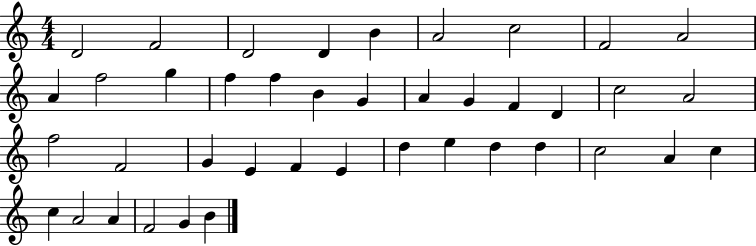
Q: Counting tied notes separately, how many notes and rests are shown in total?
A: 41